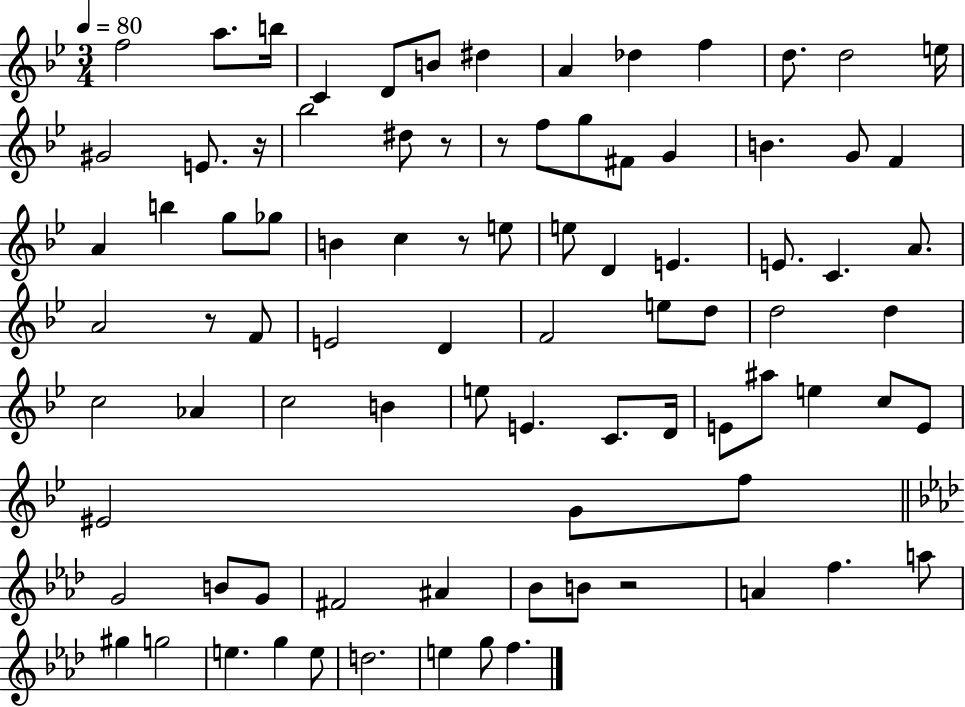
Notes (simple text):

F5/h A5/e. B5/s C4/q D4/e B4/e D#5/q A4/q Db5/q F5/q D5/e. D5/h E5/s G#4/h E4/e. R/s Bb5/h D#5/e R/e R/e F5/e G5/e F#4/e G4/q B4/q. G4/e F4/q A4/q B5/q G5/e Gb5/e B4/q C5/q R/e E5/e E5/e D4/q E4/q. E4/e. C4/q. A4/e. A4/h R/e F4/e E4/h D4/q F4/h E5/e D5/e D5/h D5/q C5/h Ab4/q C5/h B4/q E5/e E4/q. C4/e. D4/s E4/e A#5/e E5/q C5/e E4/e E#4/h G4/e F5/e G4/h B4/e G4/e F#4/h A#4/q Bb4/e B4/e R/h A4/q F5/q. A5/e G#5/q G5/h E5/q. G5/q E5/e D5/h. E5/q G5/e F5/q.